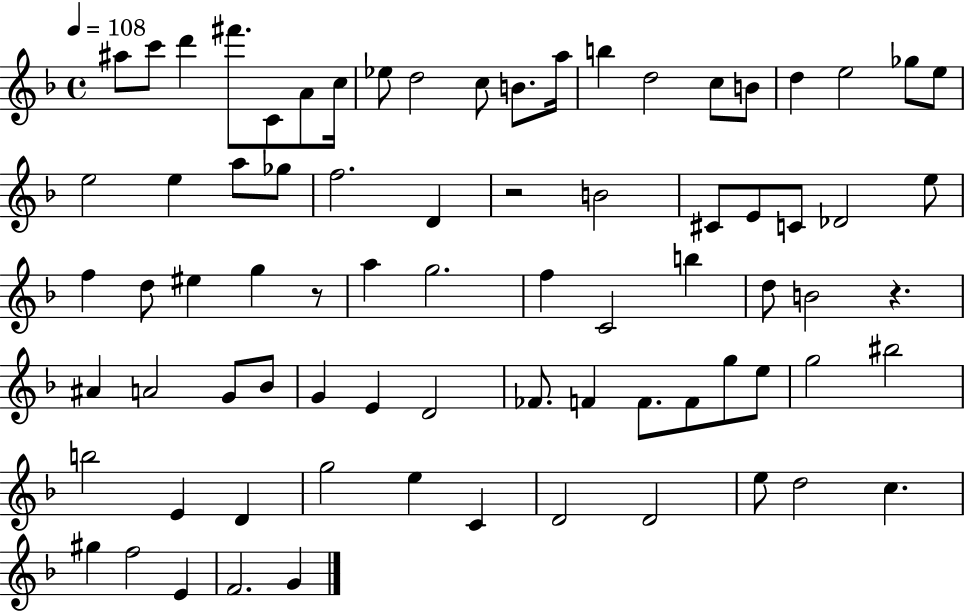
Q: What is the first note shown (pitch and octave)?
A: A#5